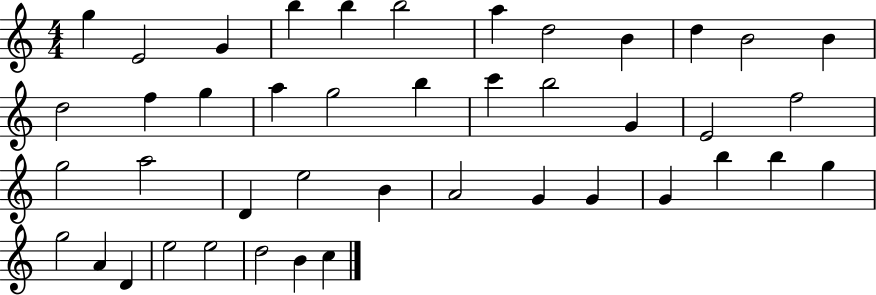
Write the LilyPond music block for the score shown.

{
  \clef treble
  \numericTimeSignature
  \time 4/4
  \key c \major
  g''4 e'2 g'4 | b''4 b''4 b''2 | a''4 d''2 b'4 | d''4 b'2 b'4 | \break d''2 f''4 g''4 | a''4 g''2 b''4 | c'''4 b''2 g'4 | e'2 f''2 | \break g''2 a''2 | d'4 e''2 b'4 | a'2 g'4 g'4 | g'4 b''4 b''4 g''4 | \break g''2 a'4 d'4 | e''2 e''2 | d''2 b'4 c''4 | \bar "|."
}